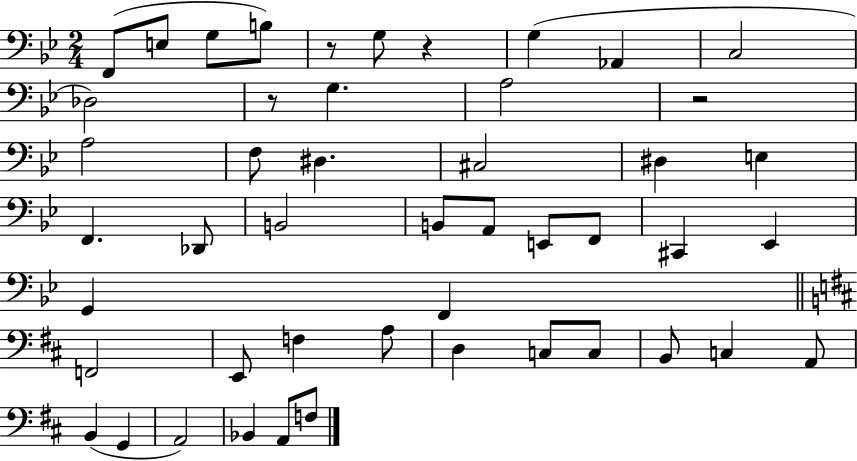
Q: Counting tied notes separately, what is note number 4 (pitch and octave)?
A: B3